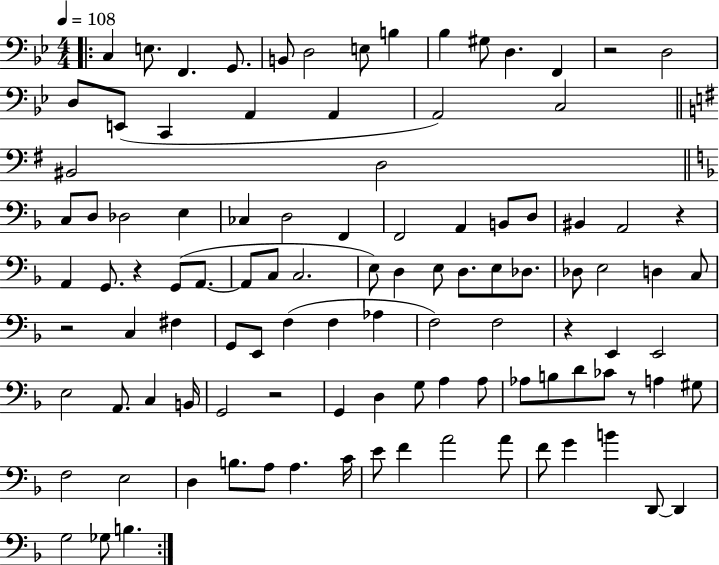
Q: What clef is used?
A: bass